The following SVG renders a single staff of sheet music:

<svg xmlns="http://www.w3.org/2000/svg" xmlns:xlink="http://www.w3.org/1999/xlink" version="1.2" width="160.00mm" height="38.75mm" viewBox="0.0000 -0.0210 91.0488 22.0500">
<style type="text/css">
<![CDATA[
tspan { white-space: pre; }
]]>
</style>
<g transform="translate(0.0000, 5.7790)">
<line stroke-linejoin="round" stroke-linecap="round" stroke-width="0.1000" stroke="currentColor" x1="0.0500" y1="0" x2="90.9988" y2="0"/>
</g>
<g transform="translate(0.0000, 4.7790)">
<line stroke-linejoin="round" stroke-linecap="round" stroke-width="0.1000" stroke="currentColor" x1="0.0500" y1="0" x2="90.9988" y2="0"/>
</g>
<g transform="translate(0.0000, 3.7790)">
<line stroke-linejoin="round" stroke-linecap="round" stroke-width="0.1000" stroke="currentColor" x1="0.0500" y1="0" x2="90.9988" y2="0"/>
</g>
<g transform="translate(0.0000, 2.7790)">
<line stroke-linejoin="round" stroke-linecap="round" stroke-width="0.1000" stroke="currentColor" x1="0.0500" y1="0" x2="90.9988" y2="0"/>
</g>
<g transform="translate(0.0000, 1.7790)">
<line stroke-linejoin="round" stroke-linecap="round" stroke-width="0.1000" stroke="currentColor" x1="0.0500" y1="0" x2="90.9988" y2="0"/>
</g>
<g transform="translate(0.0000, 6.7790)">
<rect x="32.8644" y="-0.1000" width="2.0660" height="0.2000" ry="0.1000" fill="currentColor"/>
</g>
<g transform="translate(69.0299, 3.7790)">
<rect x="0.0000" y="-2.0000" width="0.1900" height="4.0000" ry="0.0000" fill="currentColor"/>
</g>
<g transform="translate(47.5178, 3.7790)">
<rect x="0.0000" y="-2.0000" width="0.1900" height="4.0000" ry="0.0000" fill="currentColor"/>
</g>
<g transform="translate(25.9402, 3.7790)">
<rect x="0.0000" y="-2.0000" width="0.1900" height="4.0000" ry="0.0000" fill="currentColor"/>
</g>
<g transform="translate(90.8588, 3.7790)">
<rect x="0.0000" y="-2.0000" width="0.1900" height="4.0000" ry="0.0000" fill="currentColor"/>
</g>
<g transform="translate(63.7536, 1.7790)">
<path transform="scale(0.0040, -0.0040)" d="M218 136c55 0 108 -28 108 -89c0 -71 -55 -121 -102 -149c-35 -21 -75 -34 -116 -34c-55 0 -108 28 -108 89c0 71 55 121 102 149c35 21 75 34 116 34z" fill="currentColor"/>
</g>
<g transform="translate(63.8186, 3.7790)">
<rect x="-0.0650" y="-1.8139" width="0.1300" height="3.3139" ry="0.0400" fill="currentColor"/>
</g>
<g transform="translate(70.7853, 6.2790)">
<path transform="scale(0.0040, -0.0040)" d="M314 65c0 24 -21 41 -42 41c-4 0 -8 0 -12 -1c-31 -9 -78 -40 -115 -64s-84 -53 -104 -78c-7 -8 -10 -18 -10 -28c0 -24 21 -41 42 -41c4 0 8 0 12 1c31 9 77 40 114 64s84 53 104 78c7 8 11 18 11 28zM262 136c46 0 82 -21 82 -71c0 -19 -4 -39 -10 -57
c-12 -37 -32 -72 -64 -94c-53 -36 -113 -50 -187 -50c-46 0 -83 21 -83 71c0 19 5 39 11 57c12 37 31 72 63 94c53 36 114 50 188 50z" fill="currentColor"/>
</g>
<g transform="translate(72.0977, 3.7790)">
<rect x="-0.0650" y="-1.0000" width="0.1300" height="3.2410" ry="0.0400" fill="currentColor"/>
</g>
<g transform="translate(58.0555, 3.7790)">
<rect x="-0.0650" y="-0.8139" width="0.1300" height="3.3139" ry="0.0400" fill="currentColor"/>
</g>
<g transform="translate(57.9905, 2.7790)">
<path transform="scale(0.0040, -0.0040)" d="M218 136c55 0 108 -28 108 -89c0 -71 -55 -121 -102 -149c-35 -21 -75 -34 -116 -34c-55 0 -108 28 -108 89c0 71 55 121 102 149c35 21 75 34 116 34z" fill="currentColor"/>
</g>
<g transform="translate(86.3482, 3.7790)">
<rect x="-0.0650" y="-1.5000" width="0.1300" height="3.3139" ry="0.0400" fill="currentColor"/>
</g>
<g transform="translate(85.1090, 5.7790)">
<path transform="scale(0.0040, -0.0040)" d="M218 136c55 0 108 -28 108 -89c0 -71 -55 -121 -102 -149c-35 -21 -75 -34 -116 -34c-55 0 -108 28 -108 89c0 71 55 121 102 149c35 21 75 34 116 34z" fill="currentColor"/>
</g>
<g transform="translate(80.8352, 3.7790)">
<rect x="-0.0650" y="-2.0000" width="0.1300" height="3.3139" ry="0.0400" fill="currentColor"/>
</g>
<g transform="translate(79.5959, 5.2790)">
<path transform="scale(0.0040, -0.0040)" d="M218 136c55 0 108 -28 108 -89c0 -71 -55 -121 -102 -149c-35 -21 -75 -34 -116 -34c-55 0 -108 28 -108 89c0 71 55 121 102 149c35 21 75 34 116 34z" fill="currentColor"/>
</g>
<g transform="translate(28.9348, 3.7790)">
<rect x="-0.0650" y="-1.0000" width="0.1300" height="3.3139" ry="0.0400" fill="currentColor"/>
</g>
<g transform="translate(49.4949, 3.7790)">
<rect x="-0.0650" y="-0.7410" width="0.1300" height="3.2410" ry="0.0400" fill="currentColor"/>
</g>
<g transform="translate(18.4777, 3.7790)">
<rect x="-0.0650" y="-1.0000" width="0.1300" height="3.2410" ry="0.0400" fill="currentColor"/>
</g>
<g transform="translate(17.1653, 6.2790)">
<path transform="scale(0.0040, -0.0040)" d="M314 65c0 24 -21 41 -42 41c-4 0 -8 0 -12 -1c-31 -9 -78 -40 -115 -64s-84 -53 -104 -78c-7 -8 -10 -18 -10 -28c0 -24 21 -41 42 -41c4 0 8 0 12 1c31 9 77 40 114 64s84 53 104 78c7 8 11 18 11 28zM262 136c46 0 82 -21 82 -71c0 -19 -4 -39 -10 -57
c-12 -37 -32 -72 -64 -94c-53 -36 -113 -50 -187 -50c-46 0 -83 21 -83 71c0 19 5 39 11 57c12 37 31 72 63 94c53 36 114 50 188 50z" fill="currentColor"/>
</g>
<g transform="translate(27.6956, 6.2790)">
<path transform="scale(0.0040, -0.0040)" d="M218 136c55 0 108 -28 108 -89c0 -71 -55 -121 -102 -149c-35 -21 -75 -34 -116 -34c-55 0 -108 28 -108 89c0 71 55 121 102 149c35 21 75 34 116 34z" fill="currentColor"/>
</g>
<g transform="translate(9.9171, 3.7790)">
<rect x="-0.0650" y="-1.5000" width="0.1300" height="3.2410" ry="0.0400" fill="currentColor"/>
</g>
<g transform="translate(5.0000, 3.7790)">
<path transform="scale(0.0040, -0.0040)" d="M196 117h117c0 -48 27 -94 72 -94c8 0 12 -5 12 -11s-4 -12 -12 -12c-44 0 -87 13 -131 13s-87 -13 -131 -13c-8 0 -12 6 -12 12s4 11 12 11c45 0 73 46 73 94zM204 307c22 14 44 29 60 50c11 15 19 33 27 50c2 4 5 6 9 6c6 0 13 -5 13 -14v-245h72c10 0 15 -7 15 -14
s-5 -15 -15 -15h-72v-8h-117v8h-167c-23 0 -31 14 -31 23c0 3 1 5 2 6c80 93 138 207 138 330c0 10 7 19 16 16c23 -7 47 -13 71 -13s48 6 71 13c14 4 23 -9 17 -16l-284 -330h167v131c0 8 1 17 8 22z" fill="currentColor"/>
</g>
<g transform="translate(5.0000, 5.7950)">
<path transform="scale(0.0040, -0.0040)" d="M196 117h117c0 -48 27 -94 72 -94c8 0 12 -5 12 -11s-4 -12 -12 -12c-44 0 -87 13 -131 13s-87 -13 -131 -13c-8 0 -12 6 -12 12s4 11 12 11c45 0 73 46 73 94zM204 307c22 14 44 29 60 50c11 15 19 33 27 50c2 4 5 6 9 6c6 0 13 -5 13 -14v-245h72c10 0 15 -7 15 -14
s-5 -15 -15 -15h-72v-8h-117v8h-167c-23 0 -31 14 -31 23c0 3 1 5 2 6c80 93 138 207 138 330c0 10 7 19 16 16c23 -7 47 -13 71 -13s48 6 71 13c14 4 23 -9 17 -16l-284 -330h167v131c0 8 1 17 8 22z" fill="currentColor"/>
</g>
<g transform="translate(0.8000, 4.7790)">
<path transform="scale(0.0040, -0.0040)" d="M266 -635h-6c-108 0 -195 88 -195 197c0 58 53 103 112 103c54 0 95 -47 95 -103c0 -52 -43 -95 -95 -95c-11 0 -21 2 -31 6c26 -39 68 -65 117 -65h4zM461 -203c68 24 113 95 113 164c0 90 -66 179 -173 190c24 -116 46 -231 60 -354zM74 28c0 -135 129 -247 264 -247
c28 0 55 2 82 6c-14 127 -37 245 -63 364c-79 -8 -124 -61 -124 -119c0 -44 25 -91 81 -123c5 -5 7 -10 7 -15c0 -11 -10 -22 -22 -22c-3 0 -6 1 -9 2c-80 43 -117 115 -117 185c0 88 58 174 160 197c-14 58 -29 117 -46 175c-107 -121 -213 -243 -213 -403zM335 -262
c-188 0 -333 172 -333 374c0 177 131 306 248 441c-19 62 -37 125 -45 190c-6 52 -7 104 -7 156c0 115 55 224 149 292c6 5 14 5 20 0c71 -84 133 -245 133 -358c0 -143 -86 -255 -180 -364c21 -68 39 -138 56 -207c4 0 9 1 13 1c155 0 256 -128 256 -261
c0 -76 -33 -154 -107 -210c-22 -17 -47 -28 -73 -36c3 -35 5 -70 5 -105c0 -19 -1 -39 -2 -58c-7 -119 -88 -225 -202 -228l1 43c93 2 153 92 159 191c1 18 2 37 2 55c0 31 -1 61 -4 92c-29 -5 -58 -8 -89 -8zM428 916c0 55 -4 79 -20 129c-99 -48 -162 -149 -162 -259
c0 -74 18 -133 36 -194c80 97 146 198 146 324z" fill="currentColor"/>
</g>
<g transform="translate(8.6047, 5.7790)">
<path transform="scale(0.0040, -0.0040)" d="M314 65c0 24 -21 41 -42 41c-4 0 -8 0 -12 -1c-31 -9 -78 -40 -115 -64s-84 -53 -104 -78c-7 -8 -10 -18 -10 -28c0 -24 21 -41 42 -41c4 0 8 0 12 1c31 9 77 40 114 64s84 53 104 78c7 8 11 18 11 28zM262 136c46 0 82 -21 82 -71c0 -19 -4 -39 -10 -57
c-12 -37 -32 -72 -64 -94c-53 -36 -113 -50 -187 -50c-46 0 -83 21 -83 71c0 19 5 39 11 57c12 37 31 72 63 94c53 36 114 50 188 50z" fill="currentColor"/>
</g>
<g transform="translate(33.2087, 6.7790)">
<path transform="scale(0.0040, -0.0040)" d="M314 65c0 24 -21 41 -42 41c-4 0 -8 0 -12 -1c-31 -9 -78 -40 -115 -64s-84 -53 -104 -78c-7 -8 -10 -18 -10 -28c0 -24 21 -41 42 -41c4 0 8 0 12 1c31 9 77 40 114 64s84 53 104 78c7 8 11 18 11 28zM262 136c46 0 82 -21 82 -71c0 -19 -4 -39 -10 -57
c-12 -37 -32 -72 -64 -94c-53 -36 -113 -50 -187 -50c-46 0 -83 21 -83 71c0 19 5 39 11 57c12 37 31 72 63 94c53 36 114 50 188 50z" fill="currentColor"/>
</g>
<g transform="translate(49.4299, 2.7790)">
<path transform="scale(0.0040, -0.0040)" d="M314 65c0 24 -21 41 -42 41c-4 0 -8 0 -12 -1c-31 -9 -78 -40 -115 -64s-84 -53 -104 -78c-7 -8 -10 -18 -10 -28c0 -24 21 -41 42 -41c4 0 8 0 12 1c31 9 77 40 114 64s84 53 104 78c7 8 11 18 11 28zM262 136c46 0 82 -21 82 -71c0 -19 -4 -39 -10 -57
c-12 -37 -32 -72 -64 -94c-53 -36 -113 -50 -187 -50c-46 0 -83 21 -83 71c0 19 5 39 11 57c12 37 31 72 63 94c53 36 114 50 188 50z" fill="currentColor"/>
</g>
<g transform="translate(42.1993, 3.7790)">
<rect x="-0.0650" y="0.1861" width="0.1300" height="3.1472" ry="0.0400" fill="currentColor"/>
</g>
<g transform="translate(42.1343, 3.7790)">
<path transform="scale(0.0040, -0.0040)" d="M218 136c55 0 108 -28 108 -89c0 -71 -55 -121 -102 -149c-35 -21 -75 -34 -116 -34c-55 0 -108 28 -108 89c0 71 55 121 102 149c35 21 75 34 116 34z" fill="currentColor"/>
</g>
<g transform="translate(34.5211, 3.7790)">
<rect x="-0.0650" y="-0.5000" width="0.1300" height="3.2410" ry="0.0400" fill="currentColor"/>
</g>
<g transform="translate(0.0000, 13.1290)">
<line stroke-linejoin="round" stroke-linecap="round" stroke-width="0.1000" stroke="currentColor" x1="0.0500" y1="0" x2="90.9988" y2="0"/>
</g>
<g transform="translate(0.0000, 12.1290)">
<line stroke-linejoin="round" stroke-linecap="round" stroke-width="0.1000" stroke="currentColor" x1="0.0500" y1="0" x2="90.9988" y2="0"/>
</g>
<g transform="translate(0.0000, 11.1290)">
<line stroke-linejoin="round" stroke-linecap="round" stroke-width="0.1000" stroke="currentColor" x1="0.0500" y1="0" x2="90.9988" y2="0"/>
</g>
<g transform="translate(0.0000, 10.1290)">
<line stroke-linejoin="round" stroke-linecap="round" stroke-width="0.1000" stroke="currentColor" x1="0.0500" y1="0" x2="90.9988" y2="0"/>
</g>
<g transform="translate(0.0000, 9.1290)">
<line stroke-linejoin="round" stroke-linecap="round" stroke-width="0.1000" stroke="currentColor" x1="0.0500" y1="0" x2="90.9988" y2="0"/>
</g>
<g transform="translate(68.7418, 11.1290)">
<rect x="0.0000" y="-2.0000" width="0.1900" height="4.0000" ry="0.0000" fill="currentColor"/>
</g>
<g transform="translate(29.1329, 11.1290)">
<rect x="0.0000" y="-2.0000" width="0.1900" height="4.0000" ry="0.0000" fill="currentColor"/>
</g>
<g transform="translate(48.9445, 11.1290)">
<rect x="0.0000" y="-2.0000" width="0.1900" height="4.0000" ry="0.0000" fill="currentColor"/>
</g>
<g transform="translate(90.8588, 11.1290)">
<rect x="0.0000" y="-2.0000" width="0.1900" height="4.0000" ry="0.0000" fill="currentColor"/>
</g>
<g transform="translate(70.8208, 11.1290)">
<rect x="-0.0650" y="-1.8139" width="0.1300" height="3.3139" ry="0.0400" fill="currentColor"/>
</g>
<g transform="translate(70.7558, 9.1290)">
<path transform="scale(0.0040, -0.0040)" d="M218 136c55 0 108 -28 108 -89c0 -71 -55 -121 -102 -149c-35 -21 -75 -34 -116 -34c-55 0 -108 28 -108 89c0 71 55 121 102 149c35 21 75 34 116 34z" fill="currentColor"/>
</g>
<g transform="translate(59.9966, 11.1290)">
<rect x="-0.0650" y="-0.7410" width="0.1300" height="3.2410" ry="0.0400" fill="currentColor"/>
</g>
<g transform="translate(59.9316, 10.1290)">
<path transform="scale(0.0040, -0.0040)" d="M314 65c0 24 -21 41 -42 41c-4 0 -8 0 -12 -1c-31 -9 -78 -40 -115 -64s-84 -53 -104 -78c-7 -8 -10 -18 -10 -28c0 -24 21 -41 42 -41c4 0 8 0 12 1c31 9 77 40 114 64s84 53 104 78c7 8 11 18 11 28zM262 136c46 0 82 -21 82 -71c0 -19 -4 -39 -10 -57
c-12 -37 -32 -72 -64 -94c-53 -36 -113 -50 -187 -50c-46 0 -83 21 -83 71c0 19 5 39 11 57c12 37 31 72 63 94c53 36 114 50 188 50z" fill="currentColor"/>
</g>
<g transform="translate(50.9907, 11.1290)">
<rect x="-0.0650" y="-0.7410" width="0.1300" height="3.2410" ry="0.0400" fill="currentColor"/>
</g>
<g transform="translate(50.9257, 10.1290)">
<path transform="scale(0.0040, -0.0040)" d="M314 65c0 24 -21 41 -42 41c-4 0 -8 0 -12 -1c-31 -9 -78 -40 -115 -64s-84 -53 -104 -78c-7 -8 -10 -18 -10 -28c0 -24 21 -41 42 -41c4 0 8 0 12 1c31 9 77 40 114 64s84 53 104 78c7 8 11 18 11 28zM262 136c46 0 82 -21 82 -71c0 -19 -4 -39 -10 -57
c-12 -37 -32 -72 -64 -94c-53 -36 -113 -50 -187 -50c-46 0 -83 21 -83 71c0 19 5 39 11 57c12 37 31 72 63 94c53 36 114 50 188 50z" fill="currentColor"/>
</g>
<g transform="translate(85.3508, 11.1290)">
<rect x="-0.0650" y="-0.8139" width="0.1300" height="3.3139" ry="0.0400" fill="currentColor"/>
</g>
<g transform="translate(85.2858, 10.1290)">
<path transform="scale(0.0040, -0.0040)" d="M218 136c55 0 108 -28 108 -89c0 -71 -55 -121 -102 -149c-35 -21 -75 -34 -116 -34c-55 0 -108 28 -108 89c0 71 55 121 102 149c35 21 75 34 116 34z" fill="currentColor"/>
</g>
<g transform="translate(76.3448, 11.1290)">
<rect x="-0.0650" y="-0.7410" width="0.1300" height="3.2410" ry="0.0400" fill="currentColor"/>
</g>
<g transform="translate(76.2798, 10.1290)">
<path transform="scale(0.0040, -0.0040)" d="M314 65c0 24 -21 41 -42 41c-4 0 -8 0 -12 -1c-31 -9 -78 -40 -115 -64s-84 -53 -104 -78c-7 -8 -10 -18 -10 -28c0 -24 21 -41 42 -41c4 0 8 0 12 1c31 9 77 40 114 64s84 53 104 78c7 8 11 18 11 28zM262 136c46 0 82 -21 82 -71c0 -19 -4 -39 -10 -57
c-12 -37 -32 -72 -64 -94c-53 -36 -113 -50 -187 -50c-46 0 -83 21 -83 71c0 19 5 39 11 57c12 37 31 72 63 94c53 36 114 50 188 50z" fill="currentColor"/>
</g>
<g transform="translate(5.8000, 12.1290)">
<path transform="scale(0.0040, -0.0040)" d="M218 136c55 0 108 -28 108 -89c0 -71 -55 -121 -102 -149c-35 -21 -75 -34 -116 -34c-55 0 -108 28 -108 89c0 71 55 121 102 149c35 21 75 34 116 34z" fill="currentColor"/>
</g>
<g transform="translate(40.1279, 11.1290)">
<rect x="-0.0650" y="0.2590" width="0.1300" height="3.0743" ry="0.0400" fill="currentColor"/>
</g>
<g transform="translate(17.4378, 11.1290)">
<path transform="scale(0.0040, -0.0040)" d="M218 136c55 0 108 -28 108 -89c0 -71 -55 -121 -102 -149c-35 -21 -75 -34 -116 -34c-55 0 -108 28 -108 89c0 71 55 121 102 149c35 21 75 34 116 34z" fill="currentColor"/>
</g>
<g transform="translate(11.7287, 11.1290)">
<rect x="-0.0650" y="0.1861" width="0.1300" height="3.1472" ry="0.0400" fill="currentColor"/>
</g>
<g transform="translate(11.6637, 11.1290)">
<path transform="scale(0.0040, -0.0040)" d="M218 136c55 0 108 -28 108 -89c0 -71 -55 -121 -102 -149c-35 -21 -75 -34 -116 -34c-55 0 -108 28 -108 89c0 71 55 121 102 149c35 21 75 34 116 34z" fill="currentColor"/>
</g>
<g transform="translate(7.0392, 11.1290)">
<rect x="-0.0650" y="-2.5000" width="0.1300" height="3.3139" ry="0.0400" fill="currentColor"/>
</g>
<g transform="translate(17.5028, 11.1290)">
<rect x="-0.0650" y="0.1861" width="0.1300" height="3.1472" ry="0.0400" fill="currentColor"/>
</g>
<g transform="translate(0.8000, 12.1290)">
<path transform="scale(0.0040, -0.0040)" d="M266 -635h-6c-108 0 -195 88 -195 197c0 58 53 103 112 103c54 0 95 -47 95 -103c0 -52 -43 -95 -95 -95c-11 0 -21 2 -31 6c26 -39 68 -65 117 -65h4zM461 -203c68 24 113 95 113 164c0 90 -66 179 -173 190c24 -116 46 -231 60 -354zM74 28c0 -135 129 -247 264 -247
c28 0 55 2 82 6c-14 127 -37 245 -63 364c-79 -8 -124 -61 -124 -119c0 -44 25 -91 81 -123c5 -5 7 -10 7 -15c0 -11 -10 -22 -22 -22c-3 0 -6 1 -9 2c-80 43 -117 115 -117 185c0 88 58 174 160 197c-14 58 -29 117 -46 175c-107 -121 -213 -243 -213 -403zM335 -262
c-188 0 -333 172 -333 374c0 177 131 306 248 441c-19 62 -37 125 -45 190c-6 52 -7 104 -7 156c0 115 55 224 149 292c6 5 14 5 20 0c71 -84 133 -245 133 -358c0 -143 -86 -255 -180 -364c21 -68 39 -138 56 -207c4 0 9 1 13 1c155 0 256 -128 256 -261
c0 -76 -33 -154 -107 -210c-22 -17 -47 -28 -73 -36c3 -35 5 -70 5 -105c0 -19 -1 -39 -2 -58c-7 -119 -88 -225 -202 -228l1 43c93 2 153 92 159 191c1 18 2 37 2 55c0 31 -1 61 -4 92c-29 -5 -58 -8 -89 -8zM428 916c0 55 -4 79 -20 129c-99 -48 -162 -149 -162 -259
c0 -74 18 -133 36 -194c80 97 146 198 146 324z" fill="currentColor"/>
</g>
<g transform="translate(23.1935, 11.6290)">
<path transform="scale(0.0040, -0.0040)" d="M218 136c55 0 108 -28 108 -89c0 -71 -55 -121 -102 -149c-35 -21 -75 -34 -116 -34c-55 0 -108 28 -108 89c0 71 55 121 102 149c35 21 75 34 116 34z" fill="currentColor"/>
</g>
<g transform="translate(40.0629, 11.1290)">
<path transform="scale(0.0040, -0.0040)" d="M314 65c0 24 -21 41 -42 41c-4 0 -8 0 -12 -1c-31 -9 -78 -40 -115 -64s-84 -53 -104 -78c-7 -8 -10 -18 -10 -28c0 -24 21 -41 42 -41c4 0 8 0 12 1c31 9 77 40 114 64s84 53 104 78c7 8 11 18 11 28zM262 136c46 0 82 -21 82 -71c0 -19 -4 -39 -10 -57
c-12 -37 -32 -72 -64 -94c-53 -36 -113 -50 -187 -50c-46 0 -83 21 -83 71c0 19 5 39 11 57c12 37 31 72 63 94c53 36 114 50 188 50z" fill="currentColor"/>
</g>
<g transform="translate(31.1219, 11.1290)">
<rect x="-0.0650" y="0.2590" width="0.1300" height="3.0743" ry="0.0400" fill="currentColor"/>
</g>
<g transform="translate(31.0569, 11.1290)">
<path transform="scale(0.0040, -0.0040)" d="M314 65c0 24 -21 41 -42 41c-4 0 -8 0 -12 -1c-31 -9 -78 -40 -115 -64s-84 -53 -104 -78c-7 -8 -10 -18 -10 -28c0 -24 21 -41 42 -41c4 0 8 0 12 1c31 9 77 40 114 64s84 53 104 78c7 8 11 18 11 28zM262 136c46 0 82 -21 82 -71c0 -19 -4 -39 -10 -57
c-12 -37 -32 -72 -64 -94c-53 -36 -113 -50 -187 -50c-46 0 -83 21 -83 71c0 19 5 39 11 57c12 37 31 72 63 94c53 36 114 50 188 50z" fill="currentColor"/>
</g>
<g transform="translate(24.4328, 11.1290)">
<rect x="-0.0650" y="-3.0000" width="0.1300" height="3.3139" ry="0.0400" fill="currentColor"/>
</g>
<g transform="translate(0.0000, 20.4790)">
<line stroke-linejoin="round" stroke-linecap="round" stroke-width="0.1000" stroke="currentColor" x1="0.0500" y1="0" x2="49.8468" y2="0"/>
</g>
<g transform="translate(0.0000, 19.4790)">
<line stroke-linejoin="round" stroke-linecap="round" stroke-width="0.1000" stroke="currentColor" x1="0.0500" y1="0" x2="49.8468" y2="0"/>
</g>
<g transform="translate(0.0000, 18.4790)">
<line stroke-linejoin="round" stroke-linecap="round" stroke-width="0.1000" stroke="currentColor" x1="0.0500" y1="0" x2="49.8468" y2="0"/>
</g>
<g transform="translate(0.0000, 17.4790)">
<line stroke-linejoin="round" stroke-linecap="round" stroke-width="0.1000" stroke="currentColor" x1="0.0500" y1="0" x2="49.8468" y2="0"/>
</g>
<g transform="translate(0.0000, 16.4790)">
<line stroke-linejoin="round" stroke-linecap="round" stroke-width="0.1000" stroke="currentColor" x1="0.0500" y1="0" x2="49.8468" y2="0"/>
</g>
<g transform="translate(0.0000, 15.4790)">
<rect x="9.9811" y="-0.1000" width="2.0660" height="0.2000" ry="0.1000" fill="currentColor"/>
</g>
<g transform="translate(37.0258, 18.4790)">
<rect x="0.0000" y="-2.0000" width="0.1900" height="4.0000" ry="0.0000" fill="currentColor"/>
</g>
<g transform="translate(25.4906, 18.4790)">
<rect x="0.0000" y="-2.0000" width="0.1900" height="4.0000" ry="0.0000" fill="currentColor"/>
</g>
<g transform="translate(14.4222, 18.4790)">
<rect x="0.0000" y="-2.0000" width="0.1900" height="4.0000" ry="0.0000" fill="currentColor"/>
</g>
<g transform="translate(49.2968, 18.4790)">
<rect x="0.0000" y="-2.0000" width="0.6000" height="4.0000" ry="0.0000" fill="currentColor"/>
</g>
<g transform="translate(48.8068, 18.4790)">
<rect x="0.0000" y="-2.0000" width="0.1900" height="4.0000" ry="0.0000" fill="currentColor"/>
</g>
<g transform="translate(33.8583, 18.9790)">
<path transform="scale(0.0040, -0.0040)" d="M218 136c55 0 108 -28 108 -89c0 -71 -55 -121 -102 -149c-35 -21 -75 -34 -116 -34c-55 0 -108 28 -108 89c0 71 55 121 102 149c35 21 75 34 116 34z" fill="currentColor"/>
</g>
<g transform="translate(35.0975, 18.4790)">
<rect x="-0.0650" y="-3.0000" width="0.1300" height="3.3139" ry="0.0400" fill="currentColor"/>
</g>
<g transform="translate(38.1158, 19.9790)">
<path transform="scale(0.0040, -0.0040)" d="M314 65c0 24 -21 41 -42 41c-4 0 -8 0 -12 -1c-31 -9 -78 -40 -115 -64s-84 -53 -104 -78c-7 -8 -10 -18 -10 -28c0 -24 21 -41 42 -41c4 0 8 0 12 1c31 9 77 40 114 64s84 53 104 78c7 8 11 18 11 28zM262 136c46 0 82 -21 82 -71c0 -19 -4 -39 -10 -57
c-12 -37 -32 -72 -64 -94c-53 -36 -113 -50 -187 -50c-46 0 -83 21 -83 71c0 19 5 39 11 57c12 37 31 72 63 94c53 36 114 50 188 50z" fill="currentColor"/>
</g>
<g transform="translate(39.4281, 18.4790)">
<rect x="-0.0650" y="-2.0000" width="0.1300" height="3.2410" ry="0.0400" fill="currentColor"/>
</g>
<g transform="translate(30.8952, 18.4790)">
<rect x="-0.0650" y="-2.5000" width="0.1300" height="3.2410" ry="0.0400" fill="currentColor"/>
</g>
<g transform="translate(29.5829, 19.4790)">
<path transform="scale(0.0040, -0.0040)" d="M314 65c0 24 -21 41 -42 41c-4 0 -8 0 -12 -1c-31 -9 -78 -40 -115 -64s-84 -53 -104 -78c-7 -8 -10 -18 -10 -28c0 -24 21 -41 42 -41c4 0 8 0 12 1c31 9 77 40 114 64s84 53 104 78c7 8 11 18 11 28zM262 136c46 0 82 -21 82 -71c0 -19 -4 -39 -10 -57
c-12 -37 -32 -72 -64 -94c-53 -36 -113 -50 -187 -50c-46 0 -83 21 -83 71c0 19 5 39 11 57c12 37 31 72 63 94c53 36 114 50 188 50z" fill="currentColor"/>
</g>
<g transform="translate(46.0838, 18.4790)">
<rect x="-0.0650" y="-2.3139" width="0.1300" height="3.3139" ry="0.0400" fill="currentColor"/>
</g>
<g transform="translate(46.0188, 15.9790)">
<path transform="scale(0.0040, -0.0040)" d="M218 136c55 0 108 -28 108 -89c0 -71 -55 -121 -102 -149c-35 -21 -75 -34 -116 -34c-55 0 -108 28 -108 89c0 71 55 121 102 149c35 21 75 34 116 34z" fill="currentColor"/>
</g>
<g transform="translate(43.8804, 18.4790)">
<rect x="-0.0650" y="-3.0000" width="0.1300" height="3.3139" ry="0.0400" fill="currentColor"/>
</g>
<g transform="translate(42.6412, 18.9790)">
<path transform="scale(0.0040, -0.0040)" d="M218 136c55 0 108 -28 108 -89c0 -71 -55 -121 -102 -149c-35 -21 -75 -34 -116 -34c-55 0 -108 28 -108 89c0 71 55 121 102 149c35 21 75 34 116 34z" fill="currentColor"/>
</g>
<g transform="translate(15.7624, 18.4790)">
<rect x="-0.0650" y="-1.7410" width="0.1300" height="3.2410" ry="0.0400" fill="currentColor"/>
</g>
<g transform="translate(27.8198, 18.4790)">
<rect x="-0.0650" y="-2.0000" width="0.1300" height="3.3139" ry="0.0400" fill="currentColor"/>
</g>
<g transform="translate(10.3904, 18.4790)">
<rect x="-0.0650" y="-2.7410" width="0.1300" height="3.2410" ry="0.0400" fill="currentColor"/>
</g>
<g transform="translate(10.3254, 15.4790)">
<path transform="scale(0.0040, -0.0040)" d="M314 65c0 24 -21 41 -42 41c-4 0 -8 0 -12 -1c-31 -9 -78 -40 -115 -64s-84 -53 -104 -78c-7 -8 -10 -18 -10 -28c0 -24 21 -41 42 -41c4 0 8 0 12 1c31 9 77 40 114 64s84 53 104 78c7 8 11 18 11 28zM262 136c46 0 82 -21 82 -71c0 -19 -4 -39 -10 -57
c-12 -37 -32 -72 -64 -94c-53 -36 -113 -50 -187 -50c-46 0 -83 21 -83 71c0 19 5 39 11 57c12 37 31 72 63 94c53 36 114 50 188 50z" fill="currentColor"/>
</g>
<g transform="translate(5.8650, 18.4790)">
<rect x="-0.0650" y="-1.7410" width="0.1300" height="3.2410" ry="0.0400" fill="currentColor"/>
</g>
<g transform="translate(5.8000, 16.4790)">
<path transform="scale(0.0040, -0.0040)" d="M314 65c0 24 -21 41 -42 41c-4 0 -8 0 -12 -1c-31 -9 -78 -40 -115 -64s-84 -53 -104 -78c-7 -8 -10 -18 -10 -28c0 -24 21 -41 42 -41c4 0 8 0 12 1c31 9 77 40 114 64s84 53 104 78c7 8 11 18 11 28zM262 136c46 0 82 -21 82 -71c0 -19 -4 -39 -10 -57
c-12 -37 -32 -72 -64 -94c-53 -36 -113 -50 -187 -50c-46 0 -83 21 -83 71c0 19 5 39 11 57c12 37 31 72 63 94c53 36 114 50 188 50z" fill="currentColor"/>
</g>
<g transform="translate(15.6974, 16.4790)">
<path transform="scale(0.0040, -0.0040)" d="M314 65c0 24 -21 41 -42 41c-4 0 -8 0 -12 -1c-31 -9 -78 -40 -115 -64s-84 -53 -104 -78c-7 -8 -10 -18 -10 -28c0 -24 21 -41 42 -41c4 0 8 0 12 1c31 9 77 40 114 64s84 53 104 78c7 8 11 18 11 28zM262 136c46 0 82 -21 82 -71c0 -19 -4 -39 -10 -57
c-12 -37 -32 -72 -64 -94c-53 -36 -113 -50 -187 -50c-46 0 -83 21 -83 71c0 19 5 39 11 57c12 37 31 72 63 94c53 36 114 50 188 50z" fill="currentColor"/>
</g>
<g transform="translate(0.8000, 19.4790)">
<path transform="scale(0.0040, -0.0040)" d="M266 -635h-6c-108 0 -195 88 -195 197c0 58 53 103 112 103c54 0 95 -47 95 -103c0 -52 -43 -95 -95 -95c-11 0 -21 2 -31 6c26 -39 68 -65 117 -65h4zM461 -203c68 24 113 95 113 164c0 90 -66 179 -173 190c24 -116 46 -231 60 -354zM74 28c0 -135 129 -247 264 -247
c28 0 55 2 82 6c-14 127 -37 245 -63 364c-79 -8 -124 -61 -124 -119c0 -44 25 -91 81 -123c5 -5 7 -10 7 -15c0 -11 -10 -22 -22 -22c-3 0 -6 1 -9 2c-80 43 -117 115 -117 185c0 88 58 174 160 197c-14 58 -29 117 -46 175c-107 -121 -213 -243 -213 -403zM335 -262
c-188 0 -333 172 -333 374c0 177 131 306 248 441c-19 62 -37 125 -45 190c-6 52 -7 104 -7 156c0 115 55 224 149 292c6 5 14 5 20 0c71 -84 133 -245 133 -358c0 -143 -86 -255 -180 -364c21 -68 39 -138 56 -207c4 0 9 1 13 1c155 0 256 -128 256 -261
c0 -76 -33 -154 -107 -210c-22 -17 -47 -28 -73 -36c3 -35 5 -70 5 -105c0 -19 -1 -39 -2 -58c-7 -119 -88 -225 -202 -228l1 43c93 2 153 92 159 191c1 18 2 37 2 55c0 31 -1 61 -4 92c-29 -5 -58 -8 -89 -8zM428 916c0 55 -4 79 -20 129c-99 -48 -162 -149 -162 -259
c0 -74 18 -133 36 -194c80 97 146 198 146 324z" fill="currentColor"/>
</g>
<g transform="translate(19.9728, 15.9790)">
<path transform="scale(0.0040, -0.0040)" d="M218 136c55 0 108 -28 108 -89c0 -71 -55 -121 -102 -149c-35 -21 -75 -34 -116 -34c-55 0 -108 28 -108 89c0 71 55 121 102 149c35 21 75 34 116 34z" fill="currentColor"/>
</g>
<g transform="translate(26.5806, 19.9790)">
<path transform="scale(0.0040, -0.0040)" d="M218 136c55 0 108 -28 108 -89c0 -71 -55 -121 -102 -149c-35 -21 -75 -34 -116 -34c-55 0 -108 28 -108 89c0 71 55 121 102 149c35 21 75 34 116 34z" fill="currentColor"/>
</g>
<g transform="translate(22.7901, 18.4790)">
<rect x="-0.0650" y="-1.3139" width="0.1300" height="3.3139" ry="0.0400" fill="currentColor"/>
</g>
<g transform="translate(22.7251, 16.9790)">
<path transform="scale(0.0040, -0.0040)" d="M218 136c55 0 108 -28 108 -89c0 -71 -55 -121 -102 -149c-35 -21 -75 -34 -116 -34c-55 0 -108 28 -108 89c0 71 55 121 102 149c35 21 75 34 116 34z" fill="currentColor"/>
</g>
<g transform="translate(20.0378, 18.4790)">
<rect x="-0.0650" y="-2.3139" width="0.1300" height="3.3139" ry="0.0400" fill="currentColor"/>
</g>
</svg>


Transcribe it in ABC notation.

X:1
T:
M:4/4
L:1/8
K:C
E4 D4 | D2 C4 B2 | d4 d2 f2 | D4 F2 E2 |
G2 B2 B2 A2 | B4 B4 | d4 d4 | f2 d4 d2 |
f4 a4 | f4 g2 e2 | F2 G4 A2 | F4 A2 g2 |]